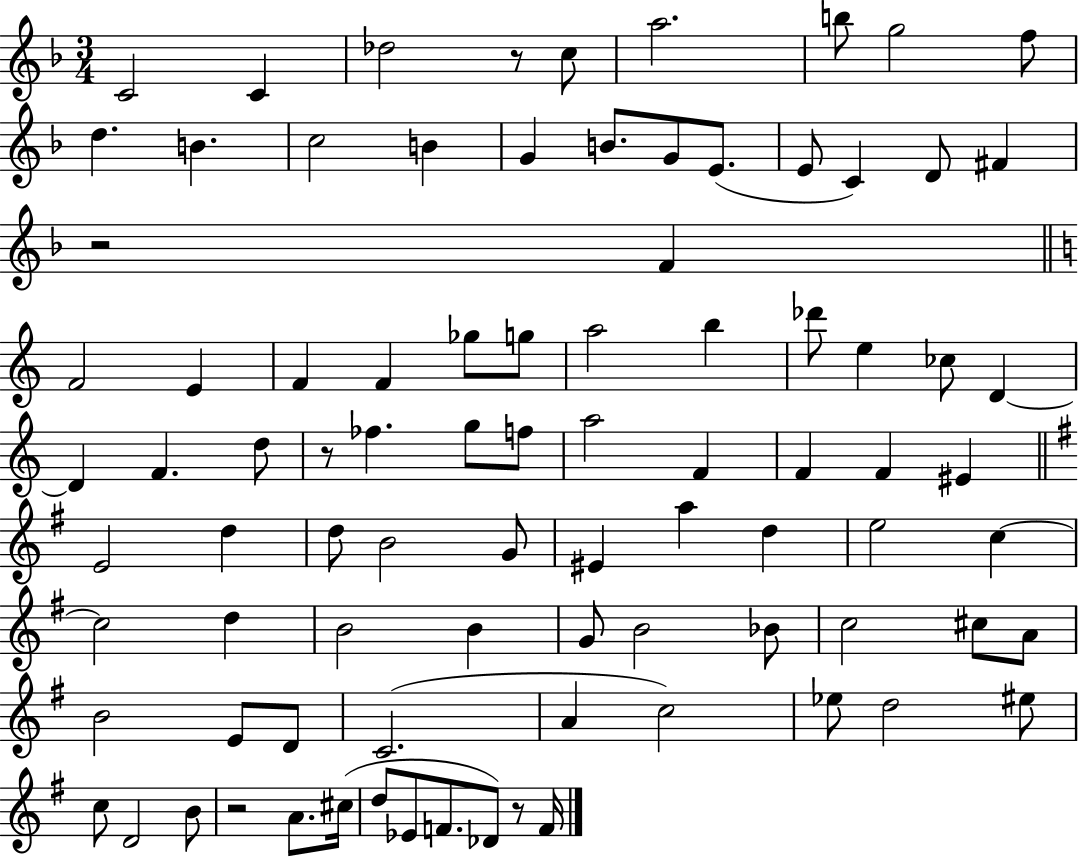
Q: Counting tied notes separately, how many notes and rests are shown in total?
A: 88